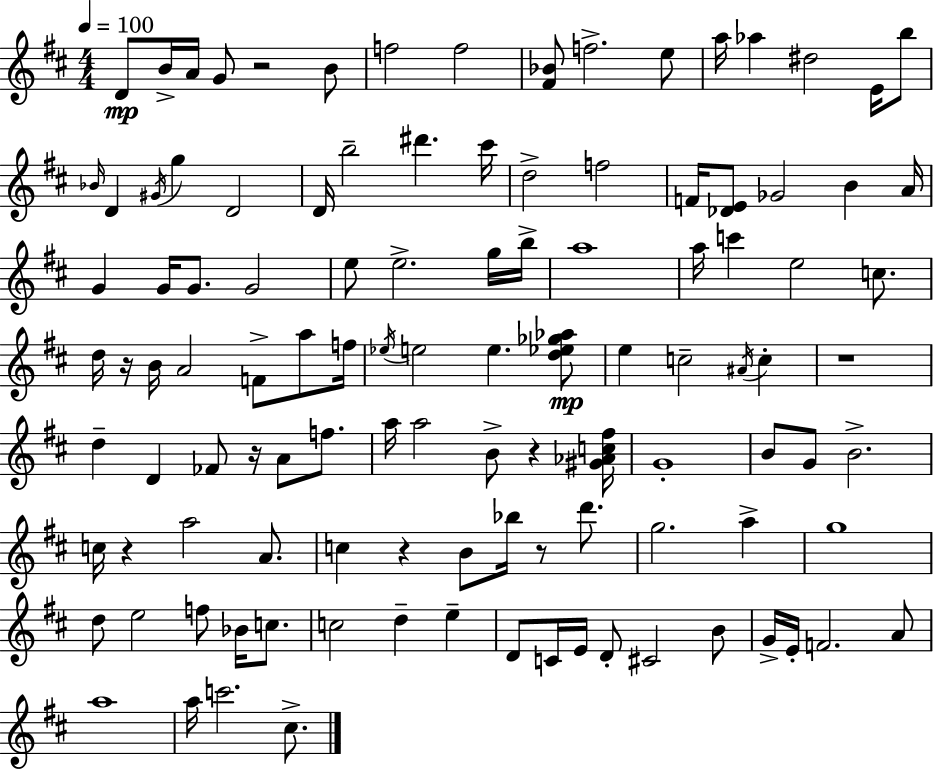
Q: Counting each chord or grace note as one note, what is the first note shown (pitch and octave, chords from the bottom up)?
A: D4